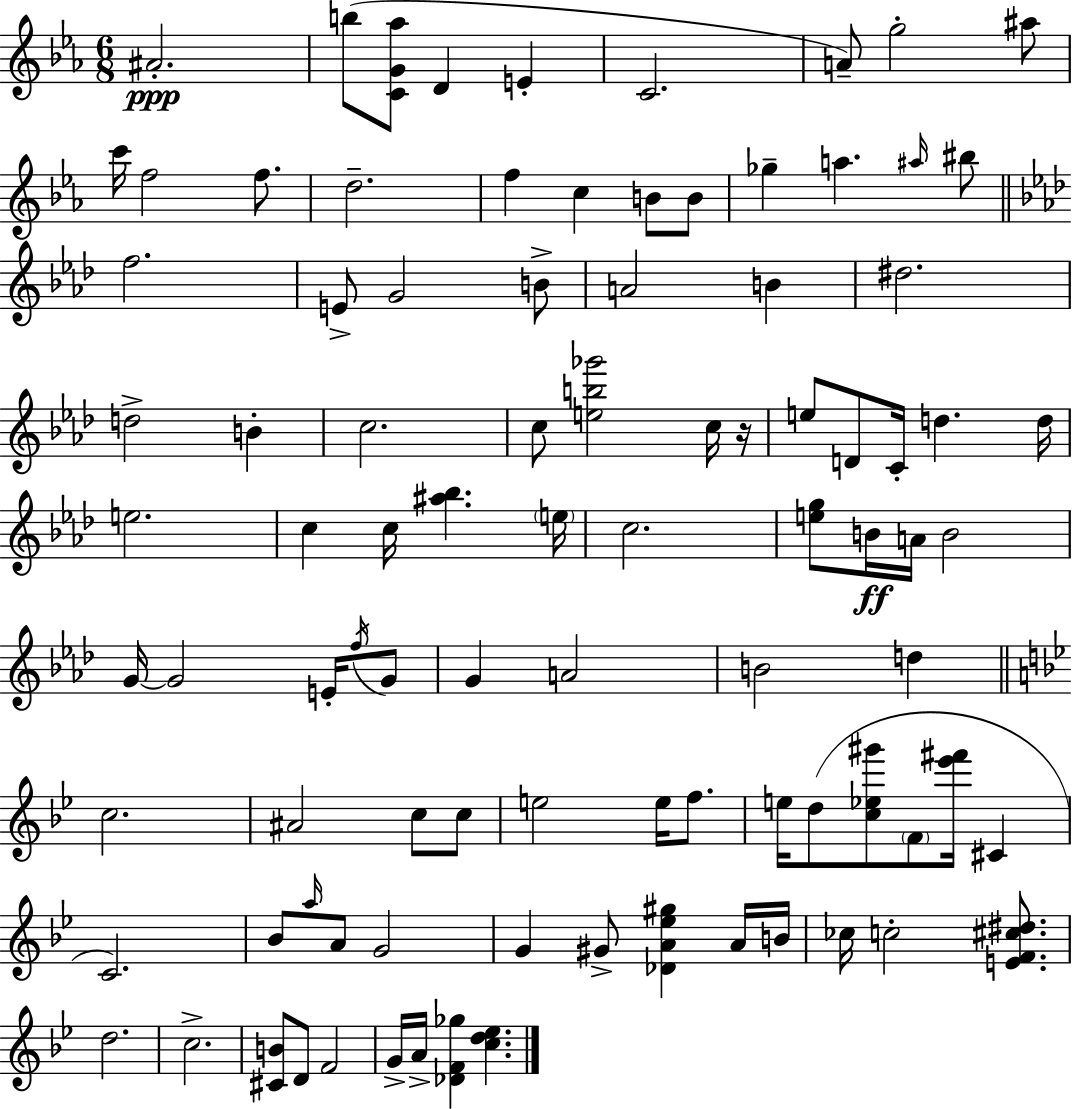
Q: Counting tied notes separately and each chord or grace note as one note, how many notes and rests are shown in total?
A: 94